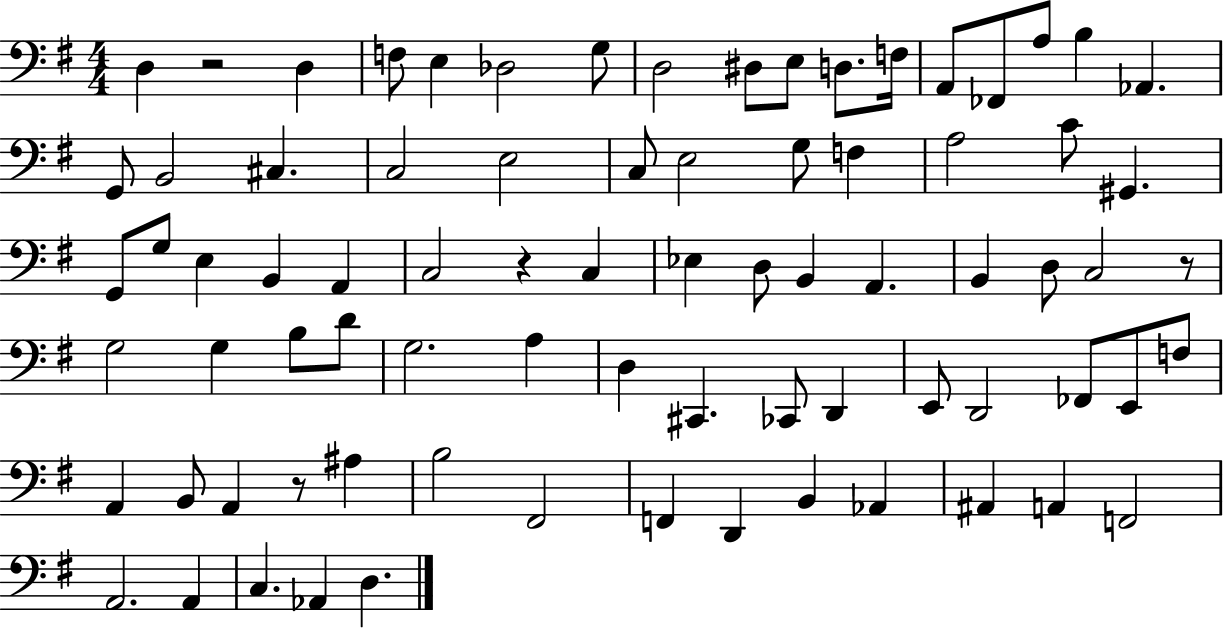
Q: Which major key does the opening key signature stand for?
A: G major